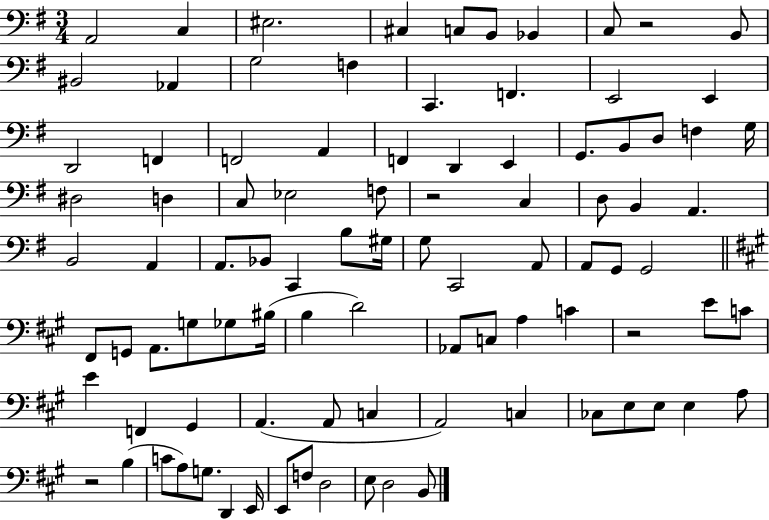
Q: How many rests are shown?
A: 4